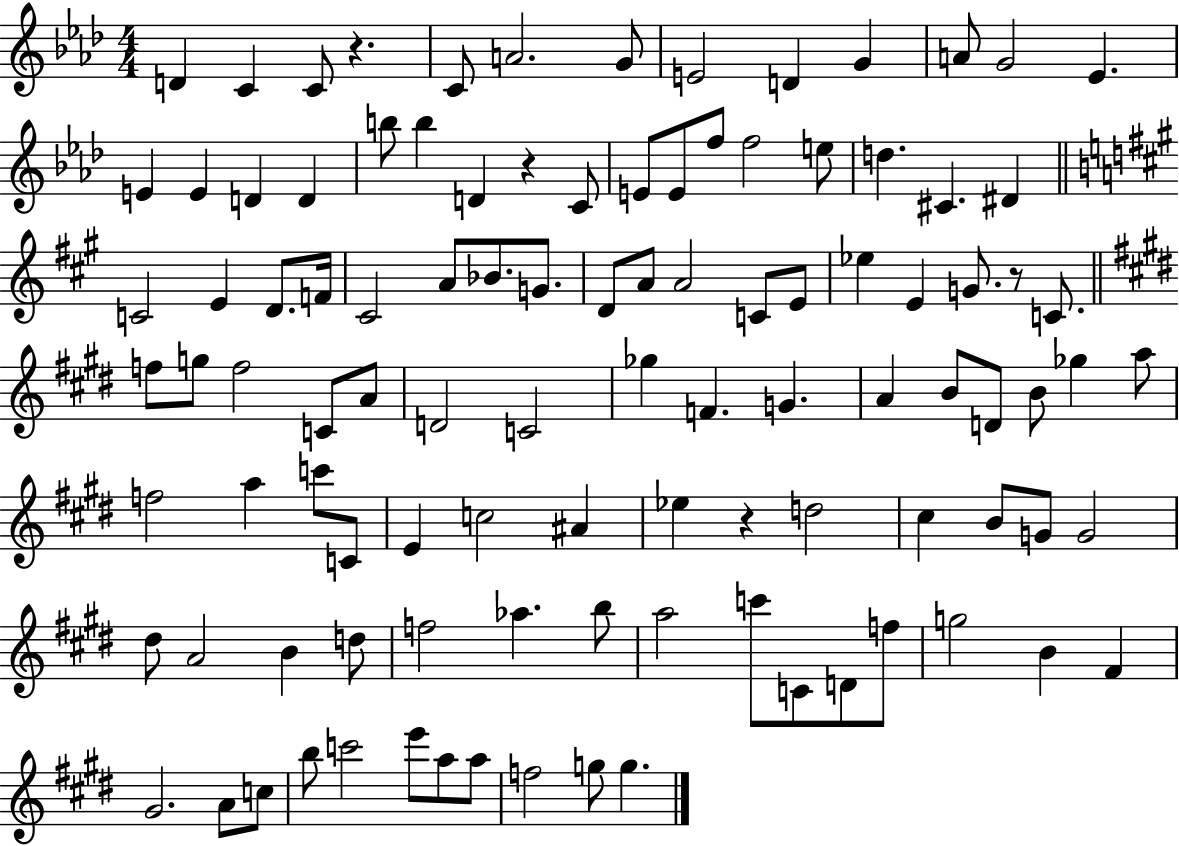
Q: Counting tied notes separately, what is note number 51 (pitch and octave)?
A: D4